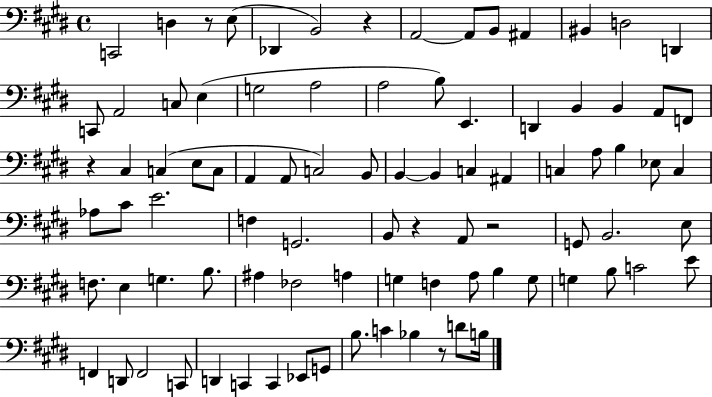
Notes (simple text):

C2/h D3/q R/e E3/e Db2/q B2/h R/q A2/h A2/e B2/e A#2/q B#2/q D3/h D2/q C2/e A2/h C3/e E3/q G3/h A3/h A3/h B3/e E2/q. D2/q B2/q B2/q A2/e F2/e R/q C#3/q C3/q E3/e C3/e A2/q A2/e C3/h B2/e B2/q B2/q C3/q A#2/q C3/q A3/e B3/q Eb3/e C3/q Ab3/e C#4/e E4/h. F3/q G2/h. B2/e R/q A2/e R/h G2/e B2/h. E3/e F3/e. E3/q G3/q. B3/e. A#3/q Fb3/h A3/q G3/q F3/q A3/e B3/q G3/e G3/q B3/e C4/h E4/e F2/q D2/e F2/h C2/e D2/q C2/q C2/q Eb2/e G2/e B3/e. C4/q Bb3/q R/e D4/e B3/s